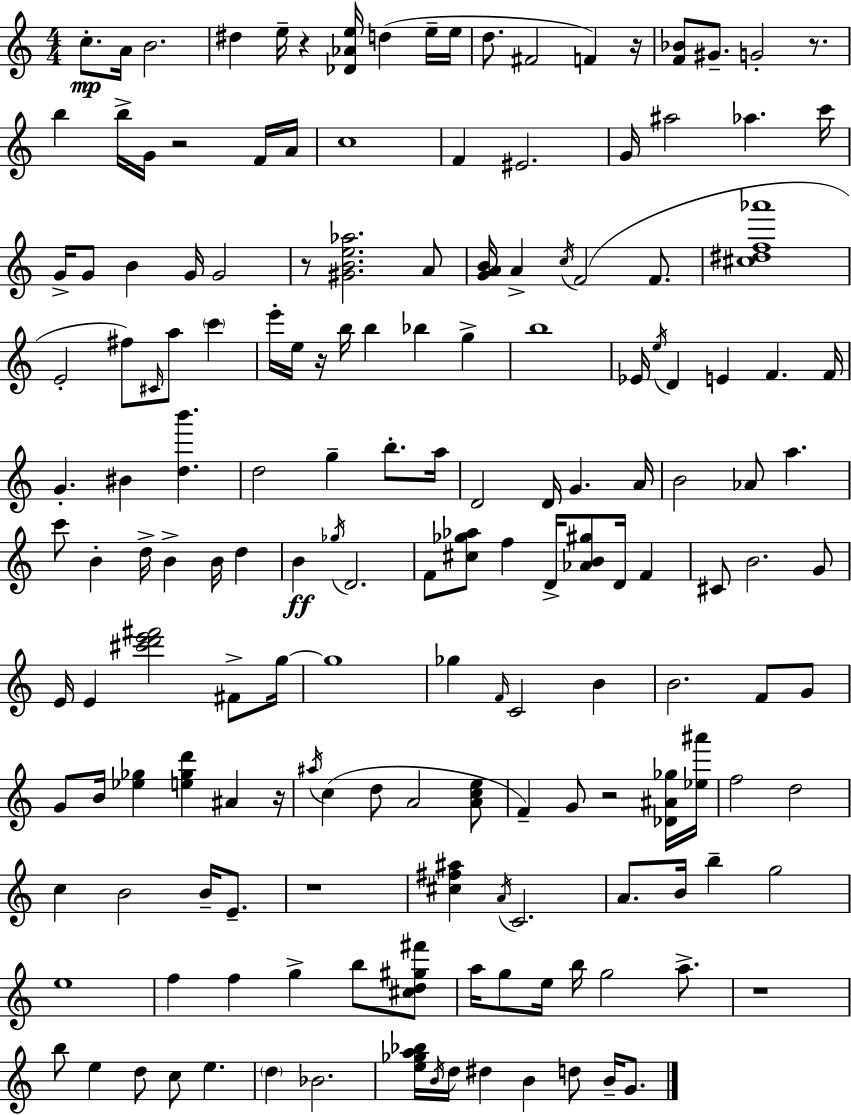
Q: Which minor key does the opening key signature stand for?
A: A minor